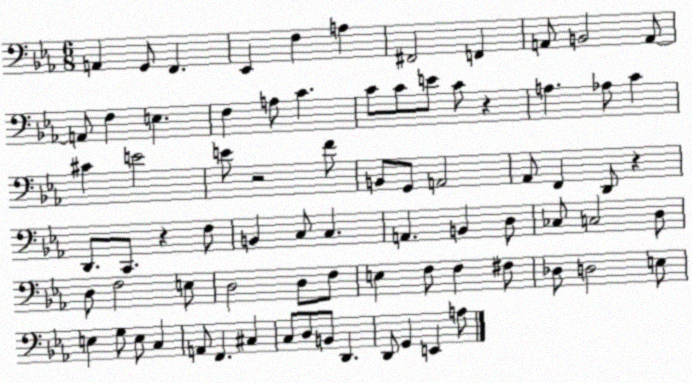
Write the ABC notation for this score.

X:1
T:
M:6/8
L:1/8
K:Eb clef=bass
=A,,2 G,, F,,3 | E,,2 F,2 =A,2 | ^F,,4 =F,,2 | =A,, =B,,4 =A,,- |
=A,, F,2 =E,3 | F,2 =A, C3 | C C =E C z2 | =A,3 _A, C2 |
^C2 =E4 | =E z4 F | =B,, G,, =A,,4 | A,, F,,2 D,, z2 |
D,,3/2 C,,3/2 z2 F, | =B,,2 C, C,3 | =A,,3 =B,,2 D, | _C, =C,4 D, |
D, F,4 =E, | D,4 D, F, | =E,2 F, F,2 ^F, | _D, =D,4 =E, |
=E,2 G, =E, C,2 | =A,, F,,3 ^C,2 | C, D, =B,, D,,3 | D,, G,,2 =E,,2 =A, |]